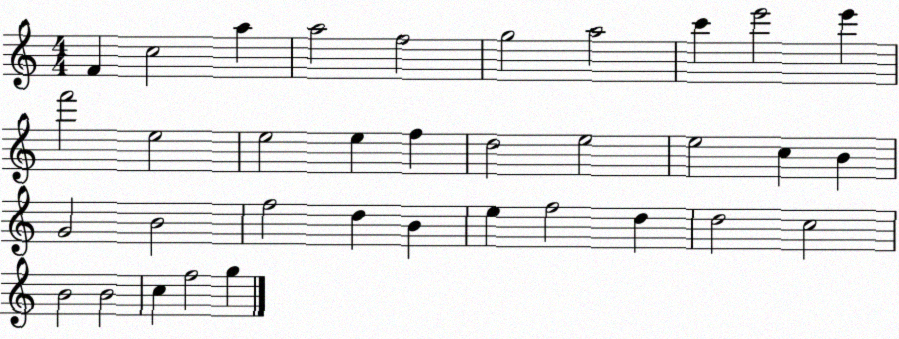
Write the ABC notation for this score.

X:1
T:
M:4/4
L:1/8
K:C
F2 c4 a2 | a4 f4 | g4 a4 | c'2 e'4 e'2 |
f'4 e4 | e4 e2 f2 | d4 e4 | e4 c2 B2 |
G4 B4 | f4 d2 B2 | e2 f4 d2 | d4 c4 |
B4 B4 | c2 f4 g2 |]